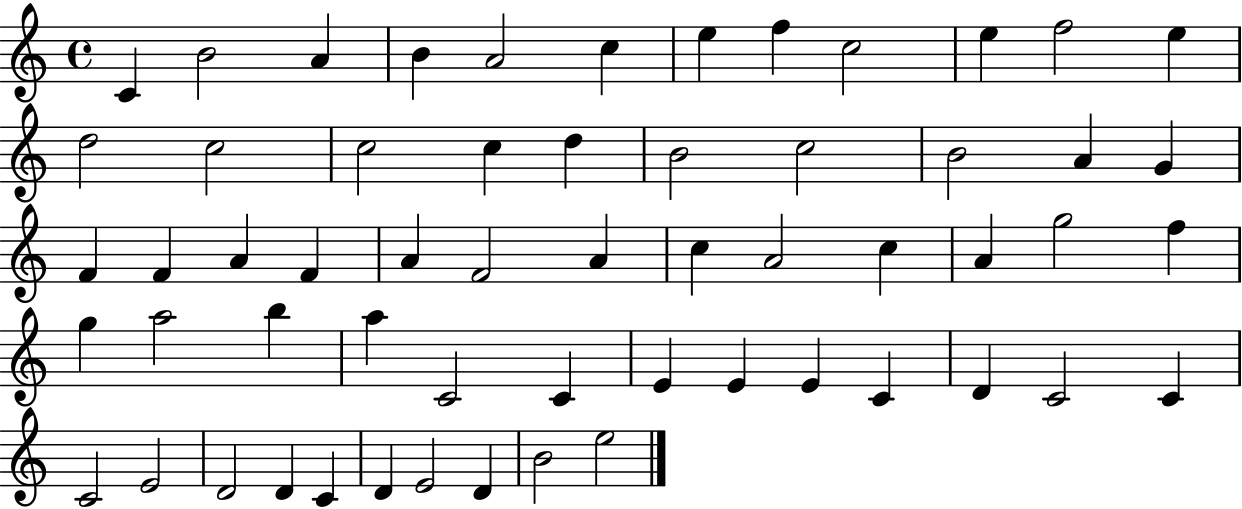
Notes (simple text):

C4/q B4/h A4/q B4/q A4/h C5/q E5/q F5/q C5/h E5/q F5/h E5/q D5/h C5/h C5/h C5/q D5/q B4/h C5/h B4/h A4/q G4/q F4/q F4/q A4/q F4/q A4/q F4/h A4/q C5/q A4/h C5/q A4/q G5/h F5/q G5/q A5/h B5/q A5/q C4/h C4/q E4/q E4/q E4/q C4/q D4/q C4/h C4/q C4/h E4/h D4/h D4/q C4/q D4/q E4/h D4/q B4/h E5/h